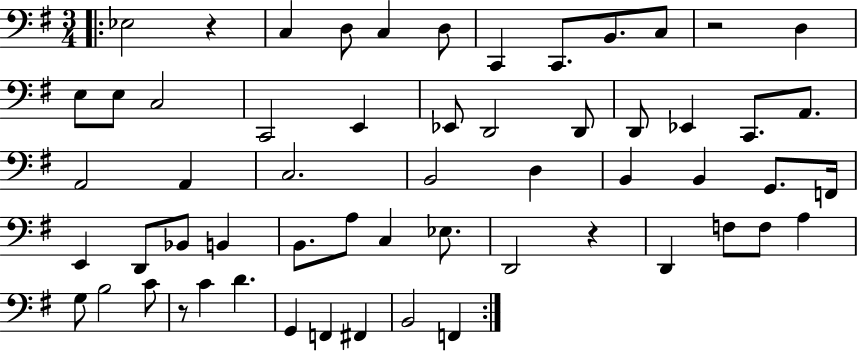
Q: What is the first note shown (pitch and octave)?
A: Eb3